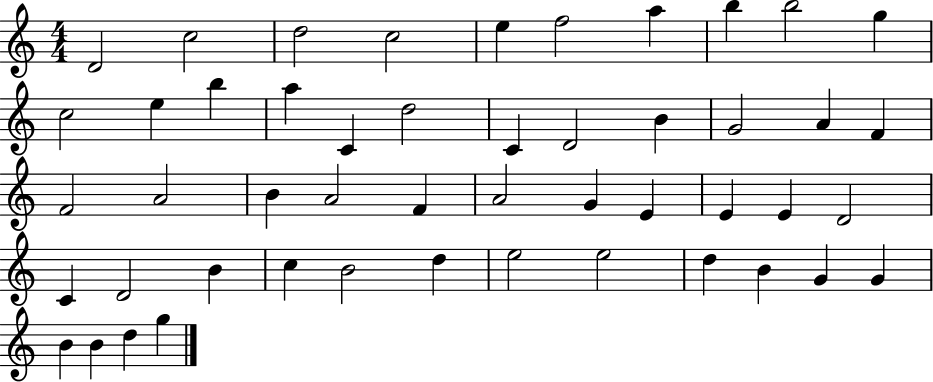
{
  \clef treble
  \numericTimeSignature
  \time 4/4
  \key c \major
  d'2 c''2 | d''2 c''2 | e''4 f''2 a''4 | b''4 b''2 g''4 | \break c''2 e''4 b''4 | a''4 c'4 d''2 | c'4 d'2 b'4 | g'2 a'4 f'4 | \break f'2 a'2 | b'4 a'2 f'4 | a'2 g'4 e'4 | e'4 e'4 d'2 | \break c'4 d'2 b'4 | c''4 b'2 d''4 | e''2 e''2 | d''4 b'4 g'4 g'4 | \break b'4 b'4 d''4 g''4 | \bar "|."
}